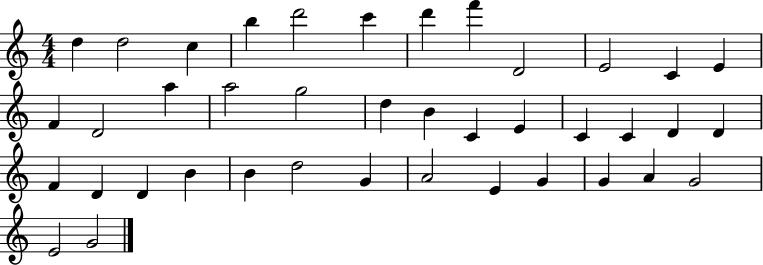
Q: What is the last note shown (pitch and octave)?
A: G4